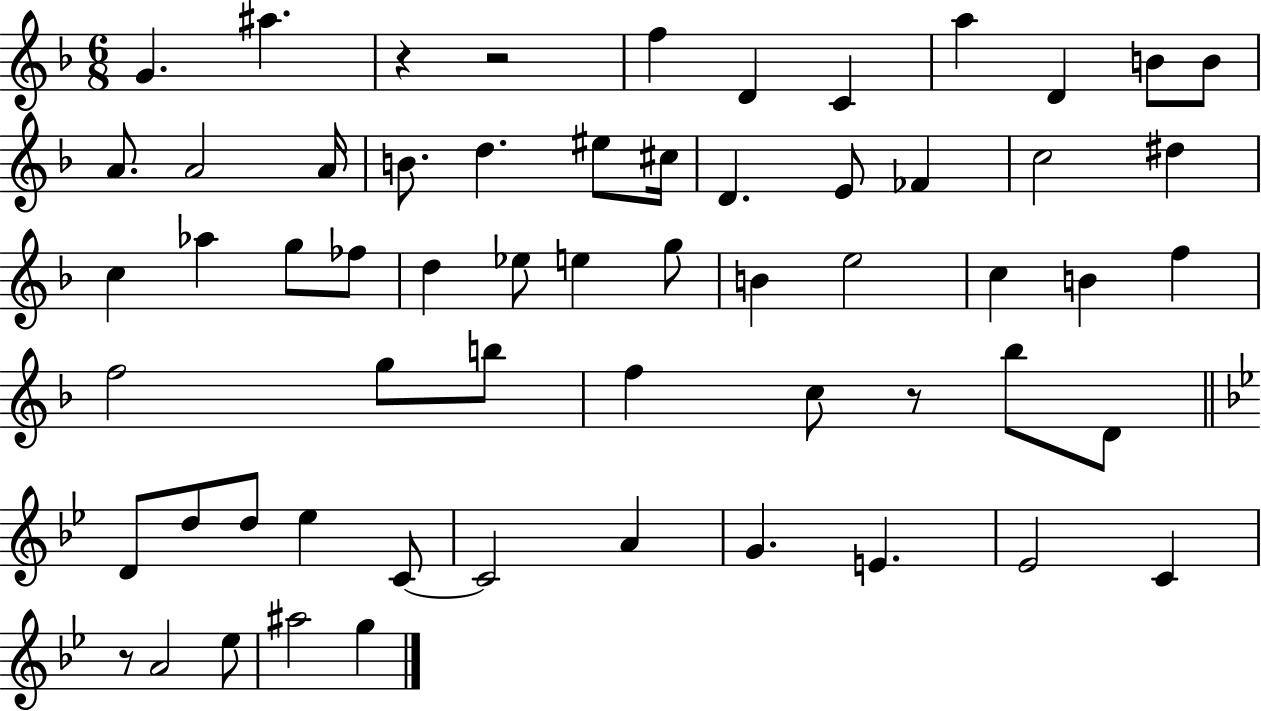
{
  \clef treble
  \numericTimeSignature
  \time 6/8
  \key f \major
  g'4. ais''4. | r4 r2 | f''4 d'4 c'4 | a''4 d'4 b'8 b'8 | \break a'8. a'2 a'16 | b'8. d''4. eis''8 cis''16 | d'4. e'8 fes'4 | c''2 dis''4 | \break c''4 aes''4 g''8 fes''8 | d''4 ees''8 e''4 g''8 | b'4 e''2 | c''4 b'4 f''4 | \break f''2 g''8 b''8 | f''4 c''8 r8 bes''8 d'8 | \bar "||" \break \key g \minor d'8 d''8 d''8 ees''4 c'8~ | c'2 a'4 | g'4. e'4. | ees'2 c'4 | \break r8 a'2 ees''8 | ais''2 g''4 | \bar "|."
}